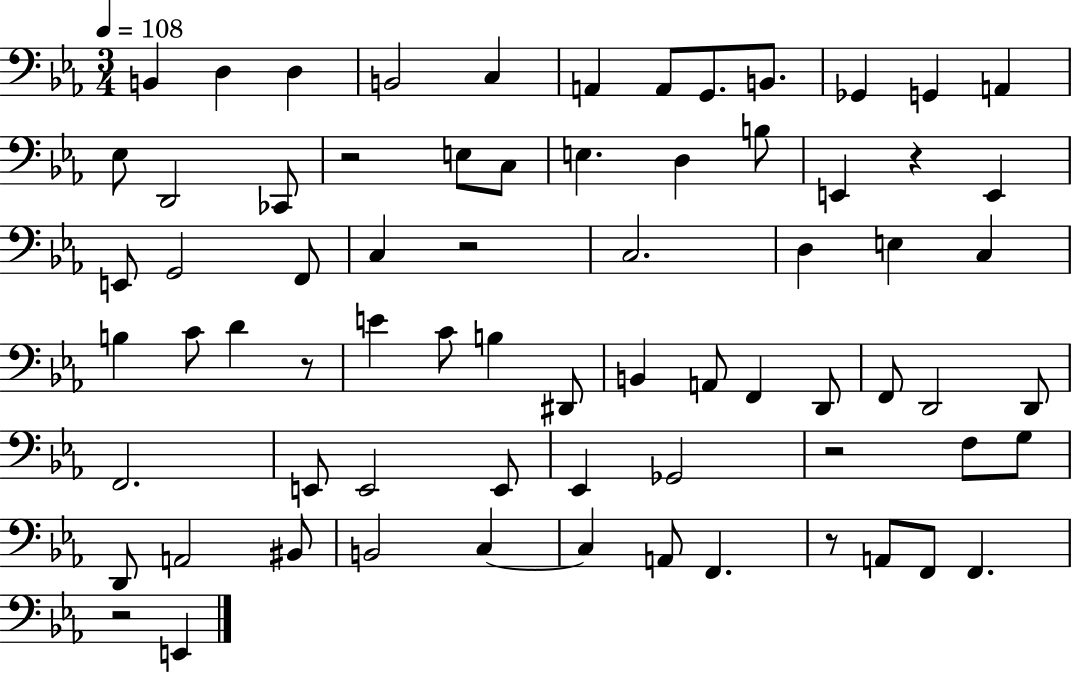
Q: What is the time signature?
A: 3/4